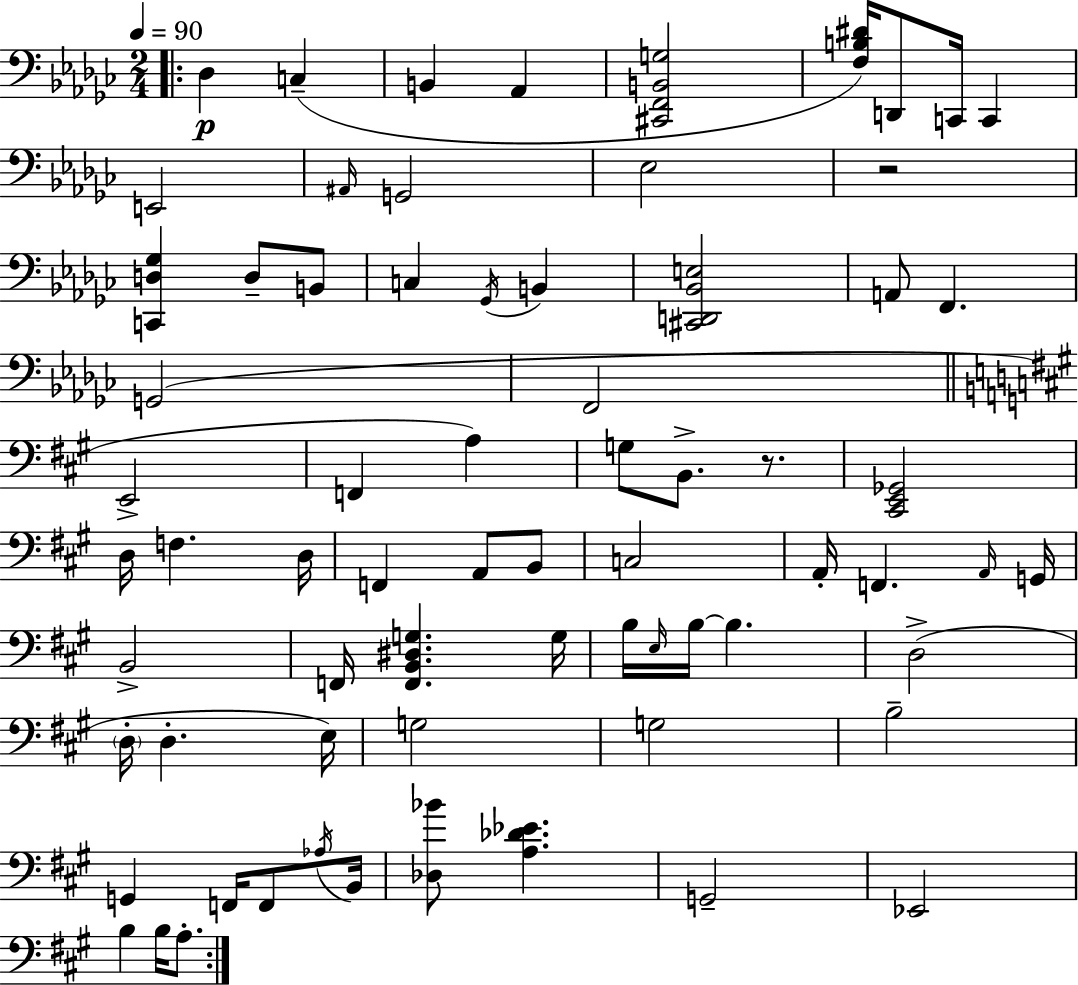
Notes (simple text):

Db3/q C3/q B2/q Ab2/q [C#2,F2,B2,G3]/h [F3,B3,D#4]/s D2/e C2/s C2/q E2/h {A#2/s} G2/h Eb3/h R/h [C2,D3,Gb3]/q D3/e B2/e C3/q {Gb2/s} B2/q [C#2,D2,Bb2,E3]/h A2/e F2/q. G2/h F2/h E2/h F2/q A3/q G3/e B2/e. R/e. [C#2,E2,Gb2]/h D3/s F3/q. D3/s F2/q A2/e B2/e C3/h A2/s F2/q. {A2/s} G2/s B2/h F2/s [F2,B2,D#3,G3]/q. G3/s B3/s {E3/s} B3/s B3/q. D3/h D3/s D3/q. E3/s G3/h G3/h B3/h G2/q F2/s F2/e {Ab3/s} B2/s [Db3,Bb4]/e [A3,Db4,Eb4]/q. G2/h Eb2/h B3/q B3/s A3/e.